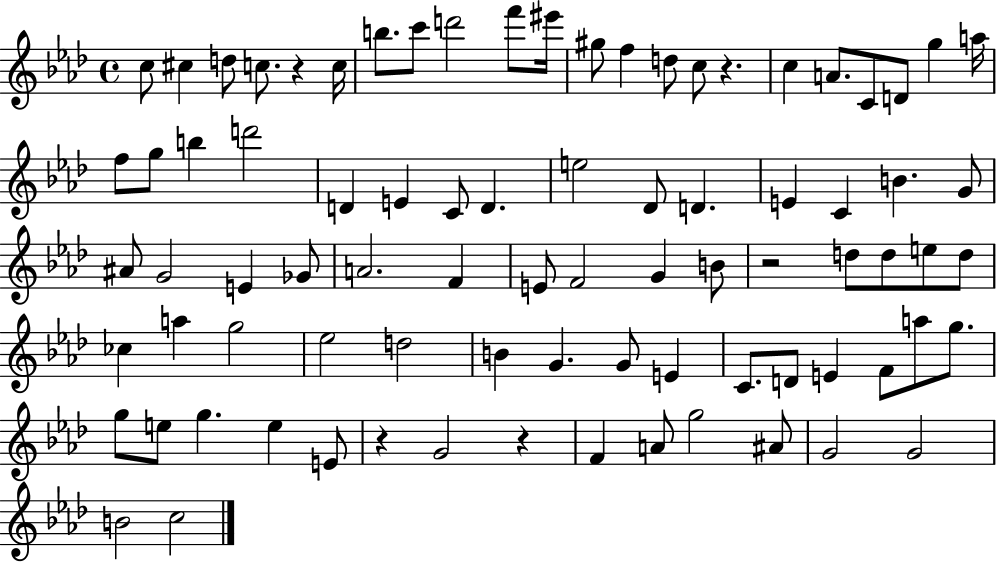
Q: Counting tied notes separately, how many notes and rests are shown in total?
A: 83